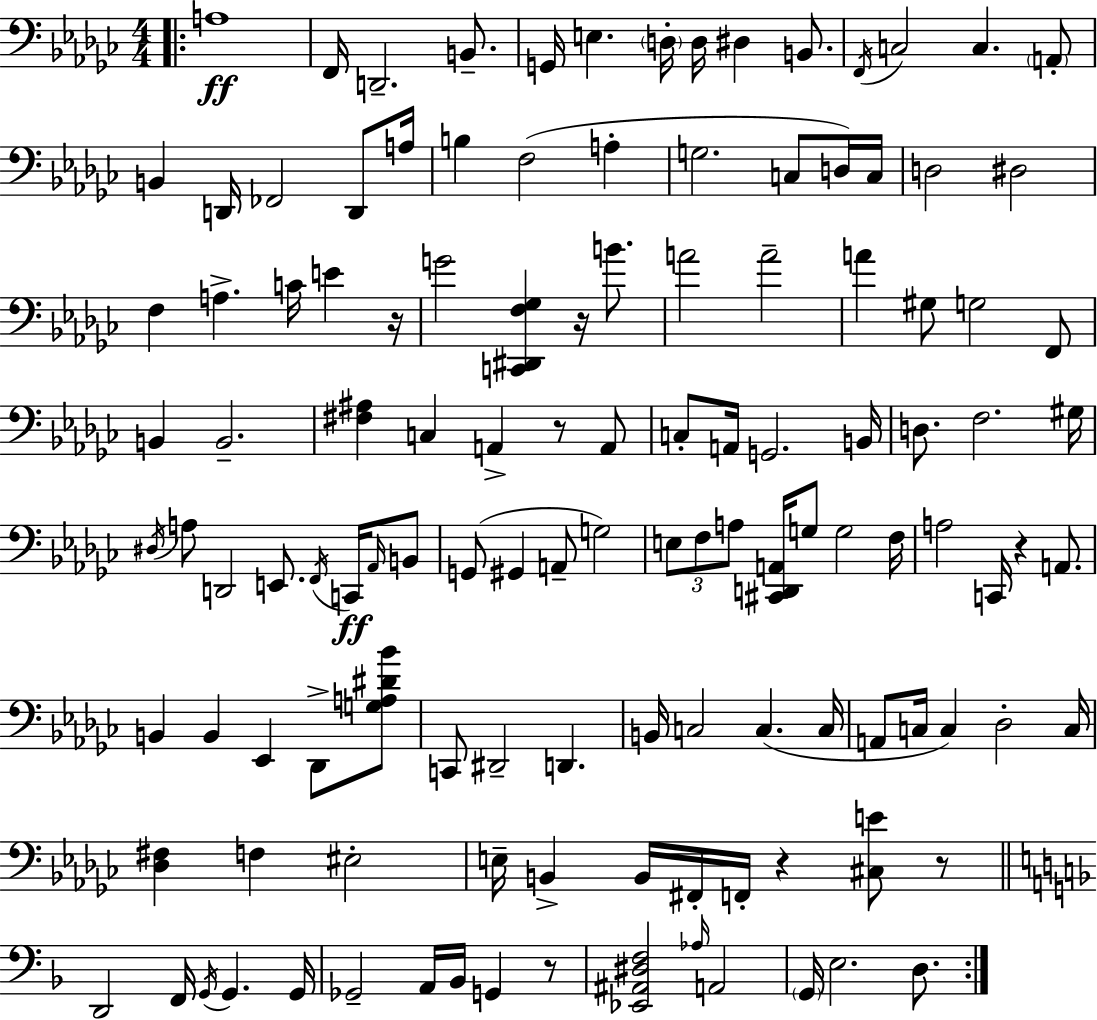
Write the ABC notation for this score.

X:1
T:
M:4/4
L:1/8
K:Ebm clef=bass
|: !ff!=A,8 | F,,/2 !tenuto!=D,,6 !tenuto!=B,,3/2 | =G,,/2 =E,3 .=D,/2 =D,/2 ^D,2 =B,,3/2 | {/F,,/2} =C,4 =C,3 .=A,, |
=B,,2 =D,,/2 _F,,4 =D,, =A,/2 | =B,2 (F,4 .=A,2 | =G,6 =C, =D,/2) =C,/2 | =D,4 ^D,4 |
F,2 !accent!=A,3 =C/2 =E2 z/2 | =G4 [=C,,^D,,F,_G,]2 z/2 =B3/2 | =A4 !tenuto!=A4 | =A2 ^G, =G,4 F,, |
=B,,2 !tenuto!=B,,6 | [^F,^A,]2 =C,2 !accent!=A,,2 z =A,, | .=C, =A,,/2 =G,,6 =B,,/2 | =D,3/2 F,6 ^G,/2 |
{/^D,/2} =A, =D,,4 =E,,3/2 {/F,,/2} !ff!=C,,/2 {_A,,/2} =B,, | (=G,, ^G,,2 !tenuto!=A,, =G,4) | (3=E, F, =A, [^C,,=D,,=A,,]/2 =G, =G,4 F,/2 | =A,4 =C,,/2 z2 =A,,3/2 |
=B,,2 =B,,2 E,,2 !accent!D,, [=G,=A,^D_B] | =C,, !tenuto!^D,,4 =D,,3 | =B,,/2 =C,4 (=C,3 =C,/2 | =A,, =C,/2 =C,2) .D,4 =C,/2 |
[D,^F,]2 =F,2 .^E,4 | !tenuto!=E,/2 !accent!=B,,2 =B,,/2 .^F,,/2 .=F,,/2 z2 [^C,=E] z ||
K:Dm clef=bass
D,,4 F,,/2 {/G,,/2} G,,3 G,,/2 | !tenuto!_G,,4 A,,/2 B,,/2 =G,,2 z | [_E,,^A,,^D,F,]4 {_A,/2} =A,,4 | G,,/2 E,6 D,3/2 :|